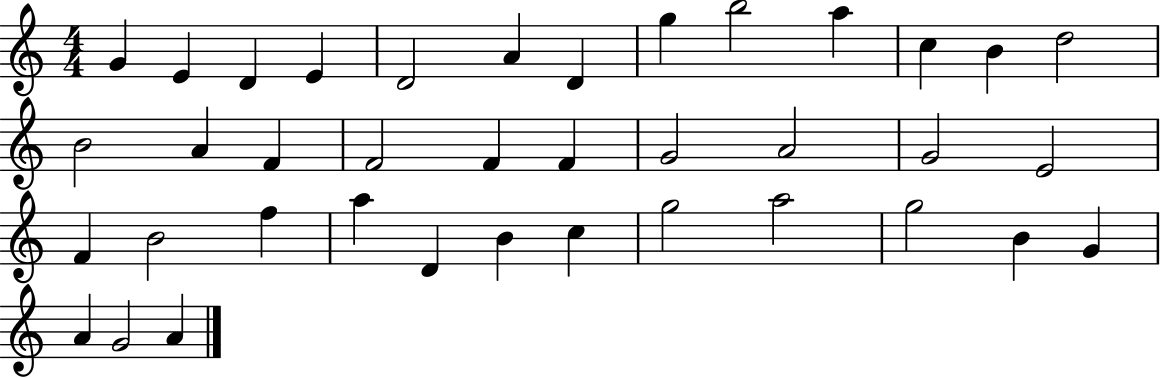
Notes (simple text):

G4/q E4/q D4/q E4/q D4/h A4/q D4/q G5/q B5/h A5/q C5/q B4/q D5/h B4/h A4/q F4/q F4/h F4/q F4/q G4/h A4/h G4/h E4/h F4/q B4/h F5/q A5/q D4/q B4/q C5/q G5/h A5/h G5/h B4/q G4/q A4/q G4/h A4/q